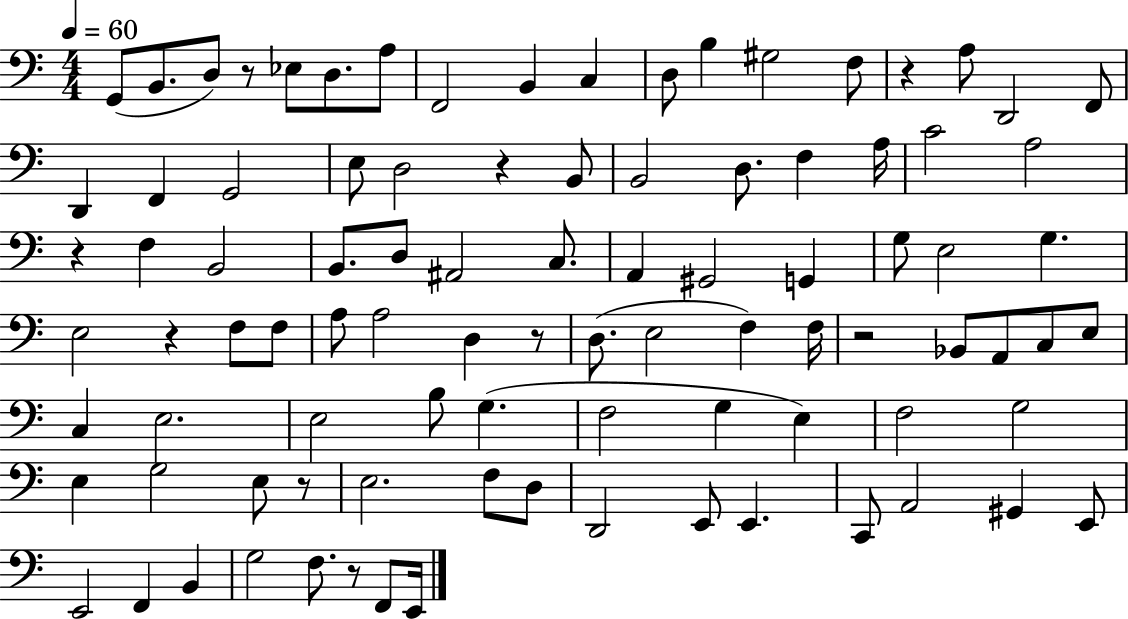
G2/e B2/e. D3/e R/e Eb3/e D3/e. A3/e F2/h B2/q C3/q D3/e B3/q G#3/h F3/e R/q A3/e D2/h F2/e D2/q F2/q G2/h E3/e D3/h R/q B2/e B2/h D3/e. F3/q A3/s C4/h A3/h R/q F3/q B2/h B2/e. D3/e A#2/h C3/e. A2/q G#2/h G2/q G3/e E3/h G3/q. E3/h R/q F3/e F3/e A3/e A3/h D3/q R/e D3/e. E3/h F3/q F3/s R/h Bb2/e A2/e C3/e E3/e C3/q E3/h. E3/h B3/e G3/q. F3/h G3/q E3/q F3/h G3/h E3/q G3/h E3/e R/e E3/h. F3/e D3/e D2/h E2/e E2/q. C2/e A2/h G#2/q E2/e E2/h F2/q B2/q G3/h F3/e. R/e F2/e E2/s